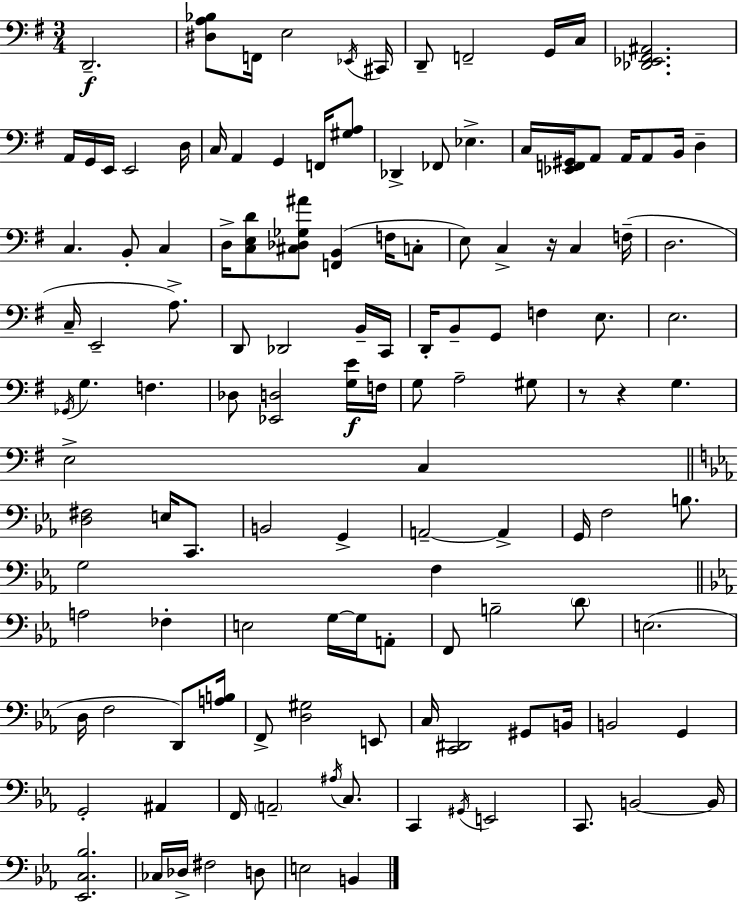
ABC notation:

X:1
T:
M:3/4
L:1/8
K:Em clef=bass
!f!!tenuto!D,,6 | [^D,A,_B,] =F,,/2 E,4 {/_E,,/2} ^C,,/2 | !tenuto!D,, !tenuto!=F,,4 G,,/2 C,/2 | [_D,,_E,,F,,^A,,]6 |
A,,/2 G,,/2 E,,/2 E,,4 D,/2 | C,/2 A,,2 G,,2 =F,,/2 [^G,A,] | !accent!_D,,2 _F,, !accent!_E,3 | C,/2 [_E,,=F,,^G,,]/2 A,, A,,/2 A,, B,,/2 !tenuto!D,2 |
C,3 .B,, C,2 | !accent!D,/2 [C,E,D] [^C,_D,_G,^A] ([=F,,B,,]2 =F,/2 .=C, | E,) !accent!C,2 z/2 C,2 (!tenuto!=F,/2 | D,6 |
!tenuto!C,/2 !tenuto!E,,4 !accent!A,3/2) | D,, _D,,4 !tenuto!B,,/2 C,,/2 | .D,,/2 !tenuto!B,, G,, =F,2 E,3/2 | E,6 |
{/_G,,/2} =G,3 =F,3 | _D, [_E,,=D,]4 !f![G,=E]/2 =F,/2 | G, !tenuto!A,4 ^G, | z z2 G,3 |
!accent!E,4 C,2 ||
K:Cm clef=bass
[D,^F,]4 =E,/2 C,,3/2 | =B,,4 !accent!G,,2 | !tenuto!=A,,4- !accent!=A,,2 | G,,/2 F,4 =B,3/2 |
G,4 F,2 ||
K:Eb clef=bass
=A,4 ._F,2 | =E,4 G,/2- G,/2 .=A,, | F,, !tenuto!=B,4 D | (=E,6 |
D,/2 F,4 D,,) [=A,=B,]/2 | !accent!F,, [D,^G,]4 =E,, | C,/2 [C,,^D,,]4 ^G,, =B,,/2 | =B,,4 G,,2 |
.G,,4 ^A,,2 | F,,/2 !tenuto!=A,,4 {/^A,/2} C,3/2 | C,,2 {/^G,,/2} =E,,4 | C,,3/2 =B,,4- =B,,/2 |
[E,,C,B,]6 | _C,/2 !accent!_D,/2 ^F,4 =D, | =E,4 =B,,2 |]